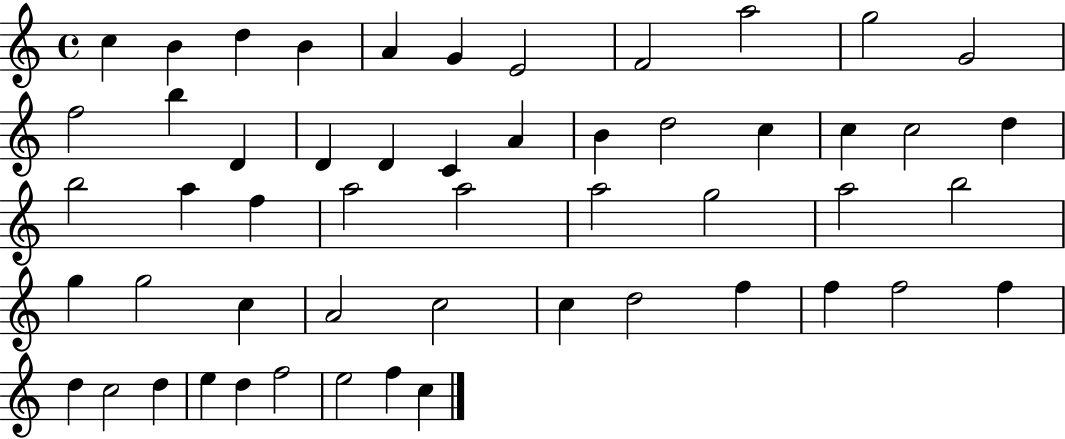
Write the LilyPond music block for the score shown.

{
  \clef treble
  \time 4/4
  \defaultTimeSignature
  \key c \major
  c''4 b'4 d''4 b'4 | a'4 g'4 e'2 | f'2 a''2 | g''2 g'2 | \break f''2 b''4 d'4 | d'4 d'4 c'4 a'4 | b'4 d''2 c''4 | c''4 c''2 d''4 | \break b''2 a''4 f''4 | a''2 a''2 | a''2 g''2 | a''2 b''2 | \break g''4 g''2 c''4 | a'2 c''2 | c''4 d''2 f''4 | f''4 f''2 f''4 | \break d''4 c''2 d''4 | e''4 d''4 f''2 | e''2 f''4 c''4 | \bar "|."
}